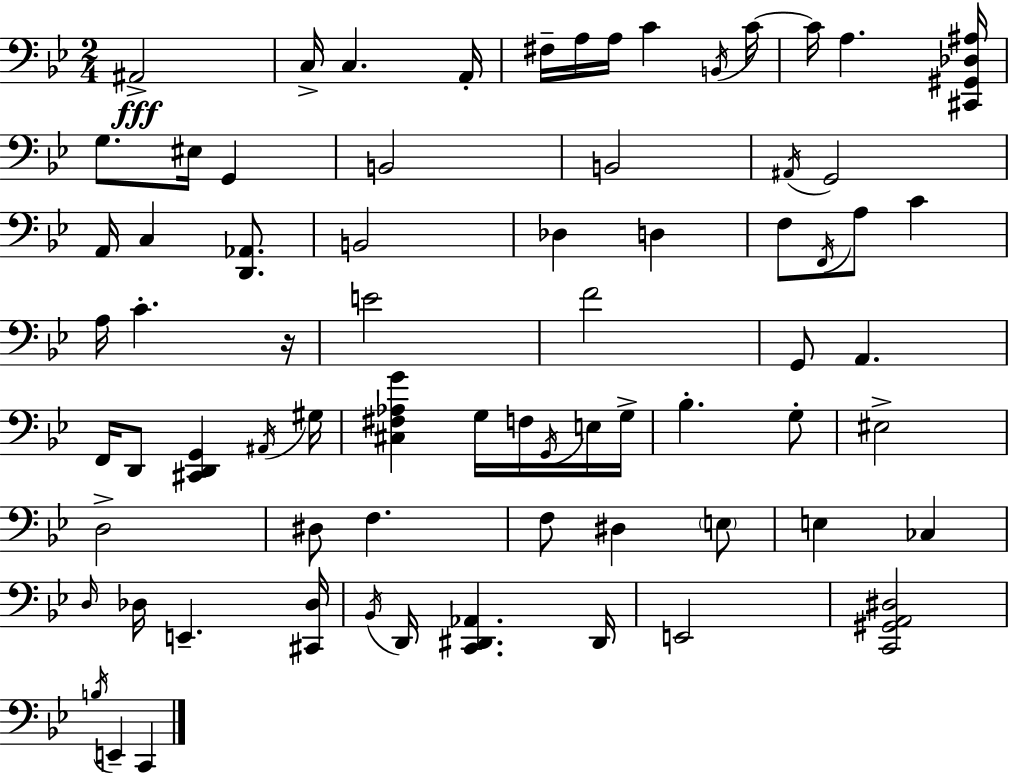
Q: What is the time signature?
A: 2/4